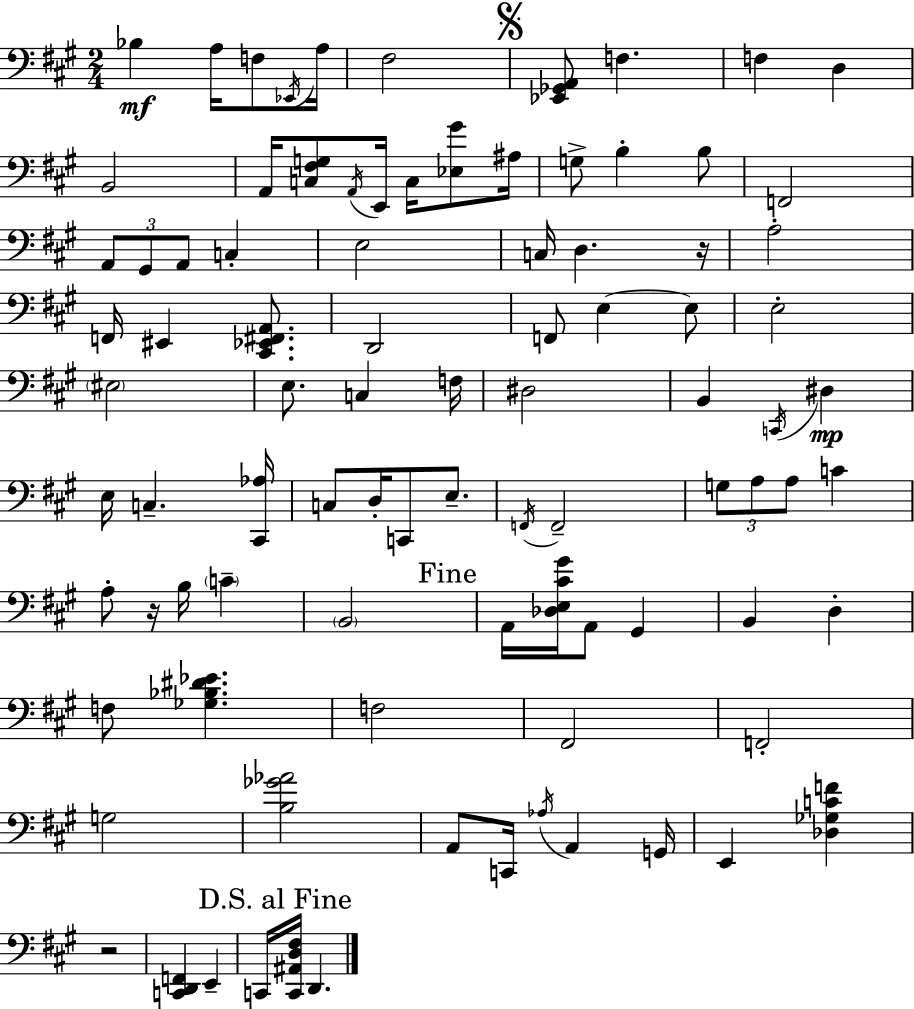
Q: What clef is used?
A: bass